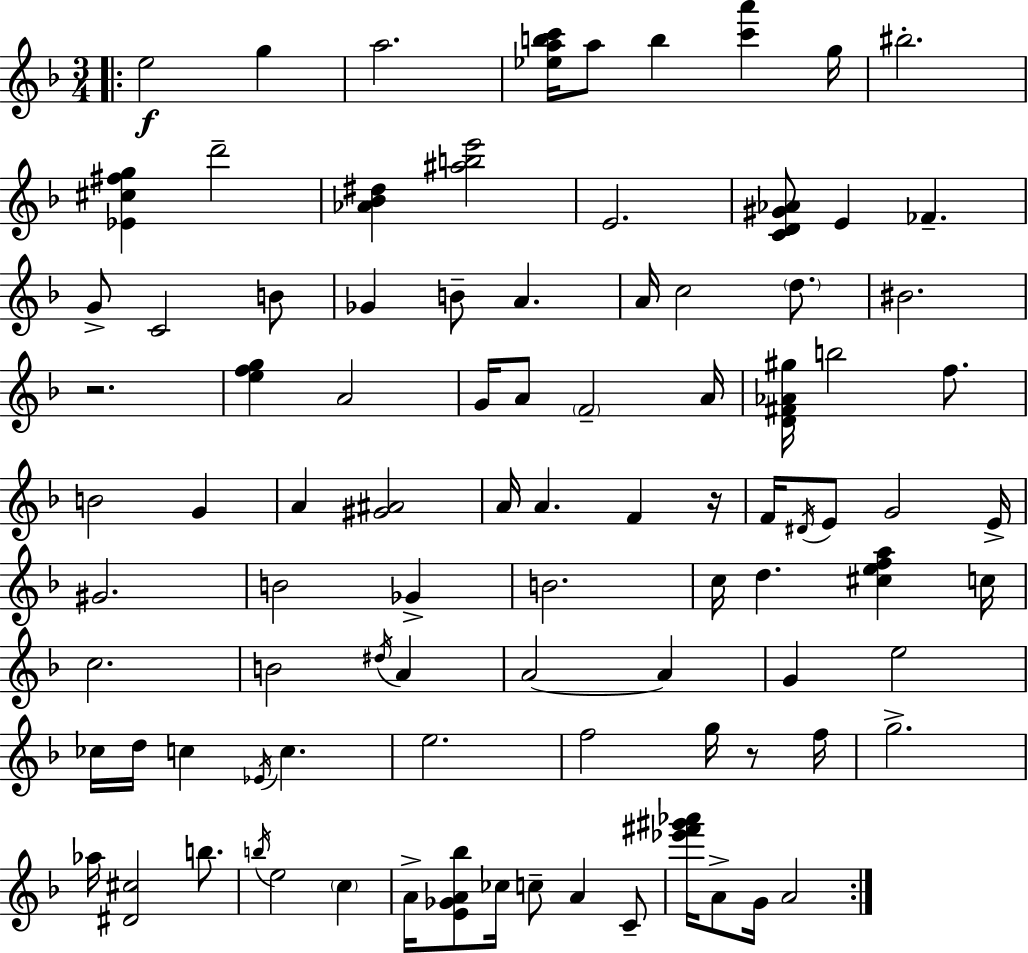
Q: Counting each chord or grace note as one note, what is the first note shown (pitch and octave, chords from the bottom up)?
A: E5